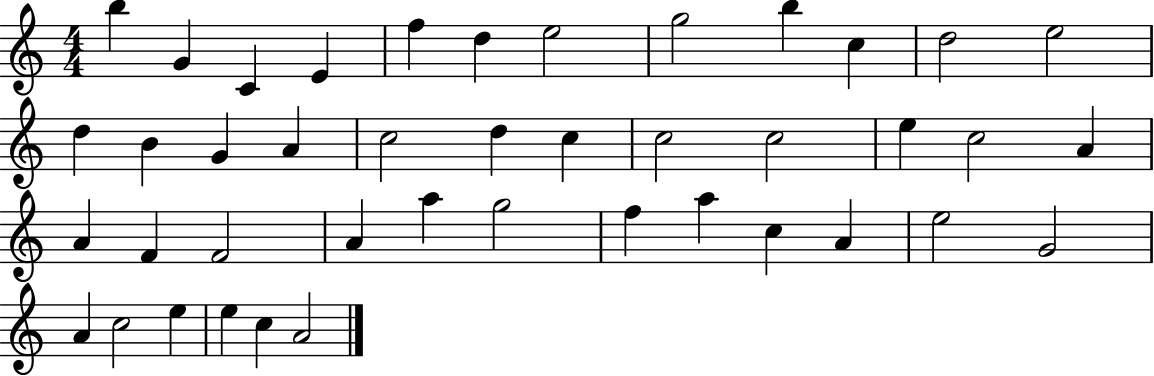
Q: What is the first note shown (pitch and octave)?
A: B5